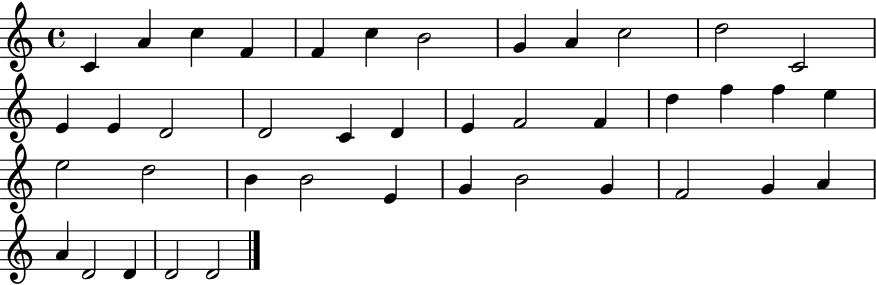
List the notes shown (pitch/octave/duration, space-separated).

C4/q A4/q C5/q F4/q F4/q C5/q B4/h G4/q A4/q C5/h D5/h C4/h E4/q E4/q D4/h D4/h C4/q D4/q E4/q F4/h F4/q D5/q F5/q F5/q E5/q E5/h D5/h B4/q B4/h E4/q G4/q B4/h G4/q F4/h G4/q A4/q A4/q D4/h D4/q D4/h D4/h